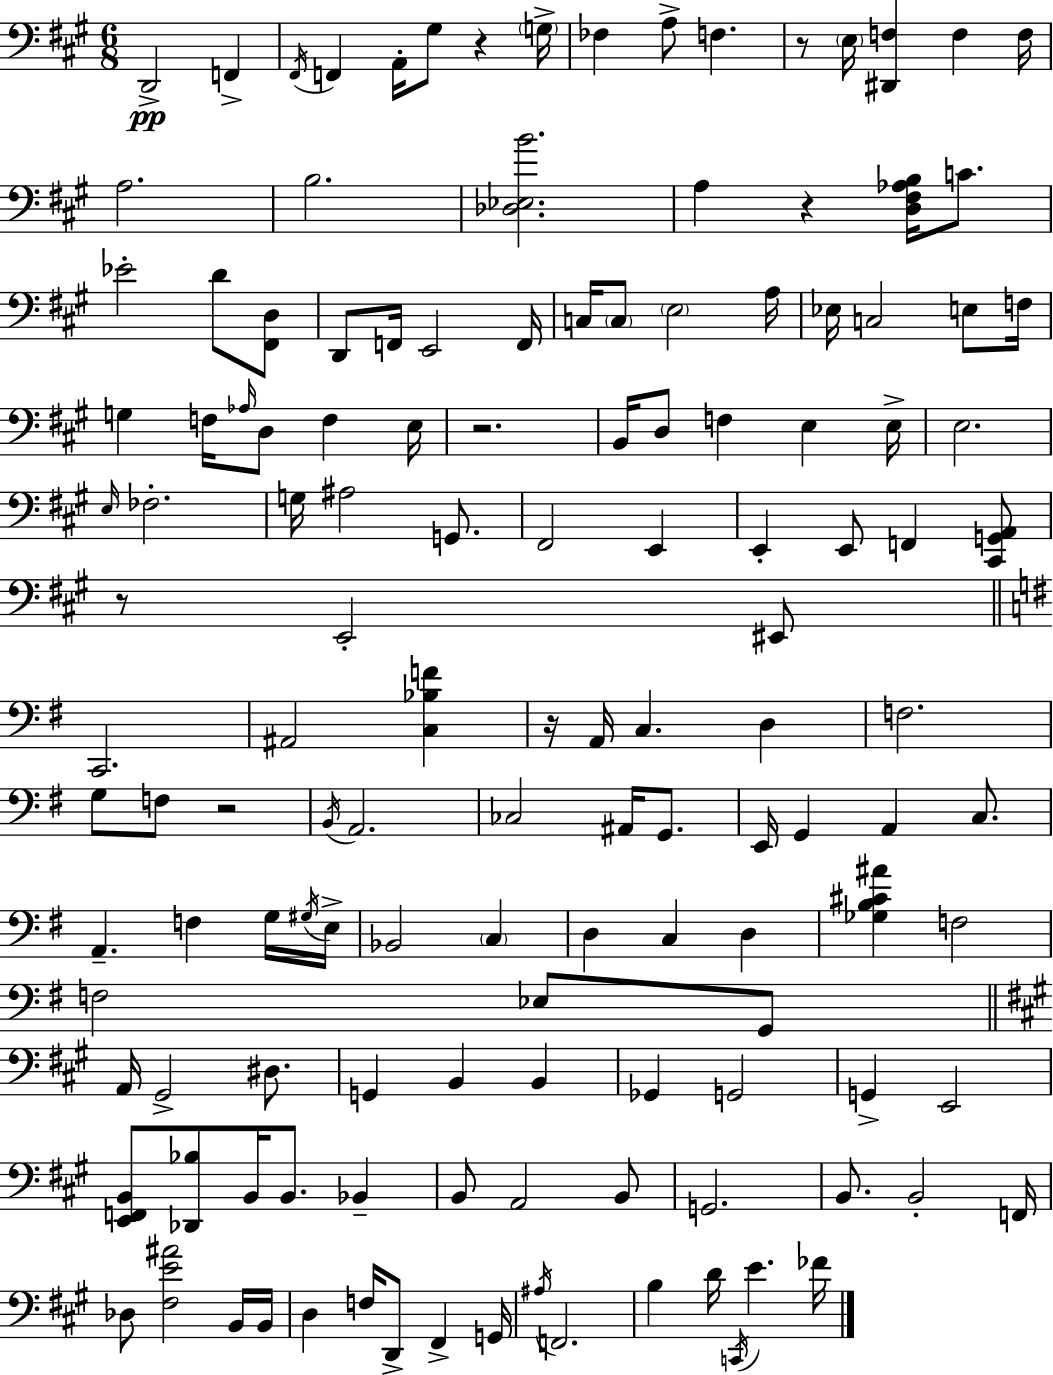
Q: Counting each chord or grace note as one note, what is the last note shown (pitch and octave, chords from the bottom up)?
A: Fb4